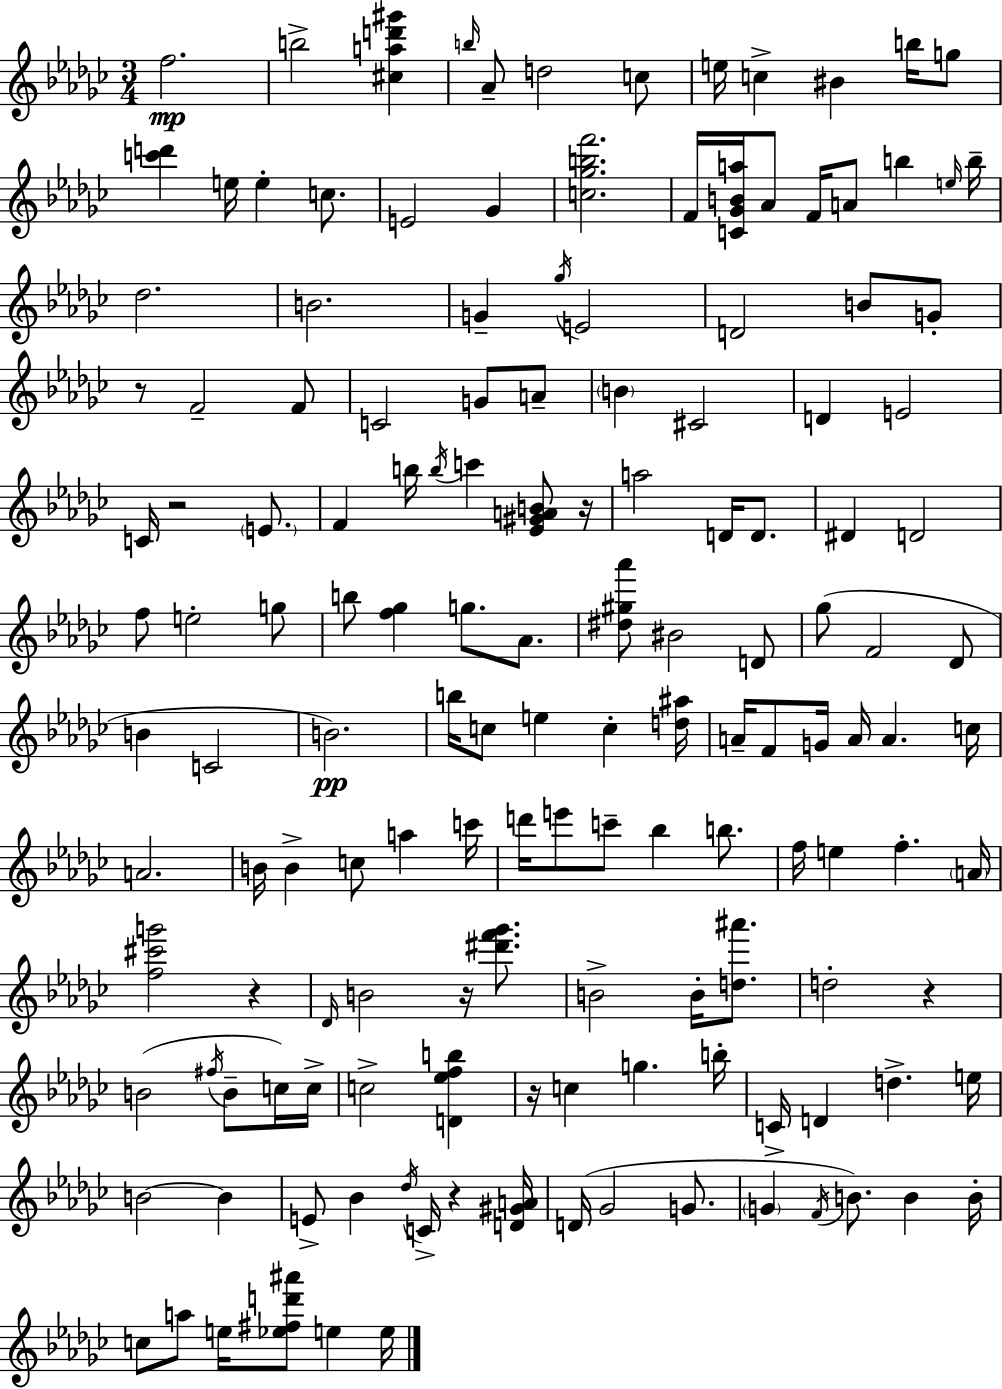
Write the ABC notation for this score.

X:1
T:
M:3/4
L:1/8
K:Ebm
!mp!f6 | !accent!=b4 [^c=a=d'^g']2 | {=b/2} !tenuto!A =d4 =c | =e/2 !accent!=c2 ^B2 =b/2 =g |
[=c'=d']2 =e/2 .=e2 =c3/2 | =E4 G2 | [=cg=bf']6 | F/2 [=CG=B=a]/2 _A F/2 =A =b2 {=e/2} !tenuto!=b/2 |
d6 | =B6 | !tenuto!=G2 {/_g/2} =E4 | =D4 =B .=G |
z !tenuto!F4 F | =C4 =G !tenuto!=A | =B2 ^C4 | =D2 =E4 |
=C/2 z4 =E3/2 | F2 =b/2 {/=b/2} =c'2 [E^G=A=B] z/2 | =a4 =D/2 =D3/2 | ^D2 =D4 |
f .=e4 =g | =b [fg]2 =g3/2 A3/2 | [^d^ga'] ^B4 =D | (g F4 D |
=B2 =C4 | !pp!=B6) | =b/2 =c =e2 .=c2 [=d^a]/2 | !tenuto!=A/2 F =G/2 =A/2 =A3 =c/2 |
=A6 | =B/2 !accent!=B2 =c =a2 =c'/2 | =d'/2 =e' !tenuto!=c' b2 =b3/2 | f/2 =e2 .f3 =A/2 |
[f^c'=g']4 z2 | {D/2} =B4 z/2 [^d'f'g']3/2 | !accent!=B4 .=B/2 [=d^a']3/2 | .=d4 z2 |
(=B4 {/^f/2} !tenuto!=B =c/2) !accent!=c/2 | !accent!=c4 [=Def=b]2 | z/2 =c2 =g3 .=b/2 | !accent!=C/2 =D2 !accent!=d3 =e/2 |
=B4- =B2 | !accent!=E B2 {/d/2} !accent!=C/2 z2 [=D^G=A]/2 | (=D/2 G4 =G3/2 | =G2 {/F/2} =B3/2) =B2 .=B/2 |
=c =a =e/2 [_e^f=d'^a'] =e2 =e/2 |]